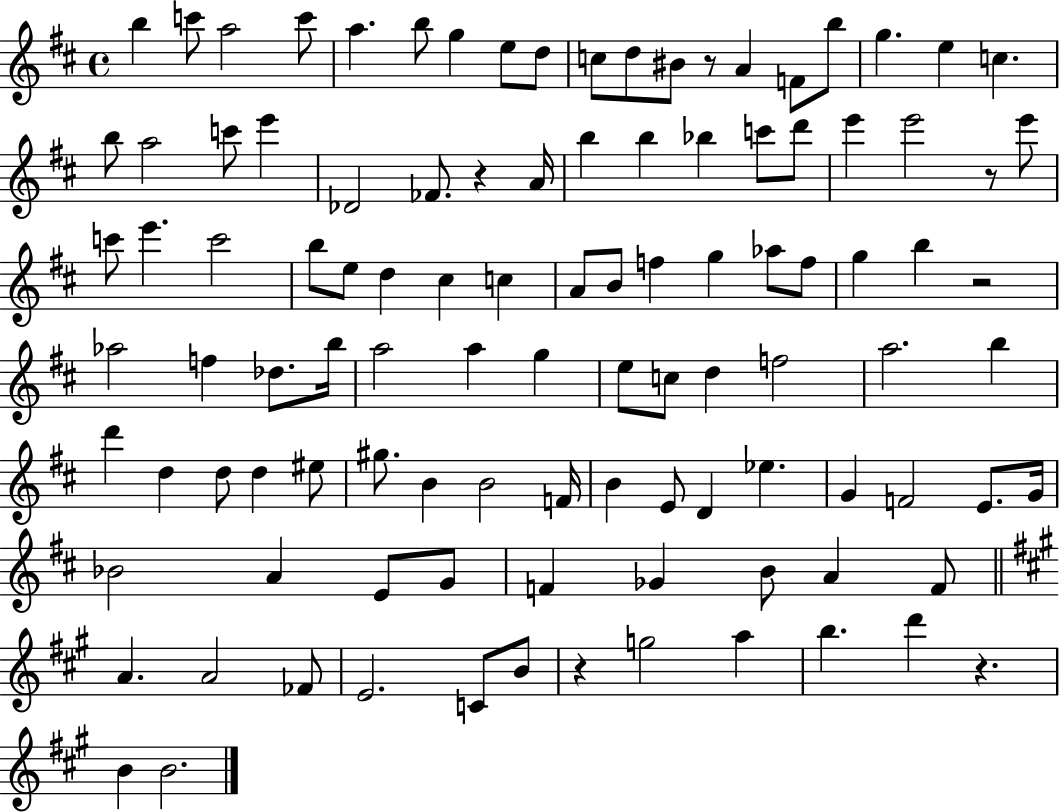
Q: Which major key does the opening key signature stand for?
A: D major